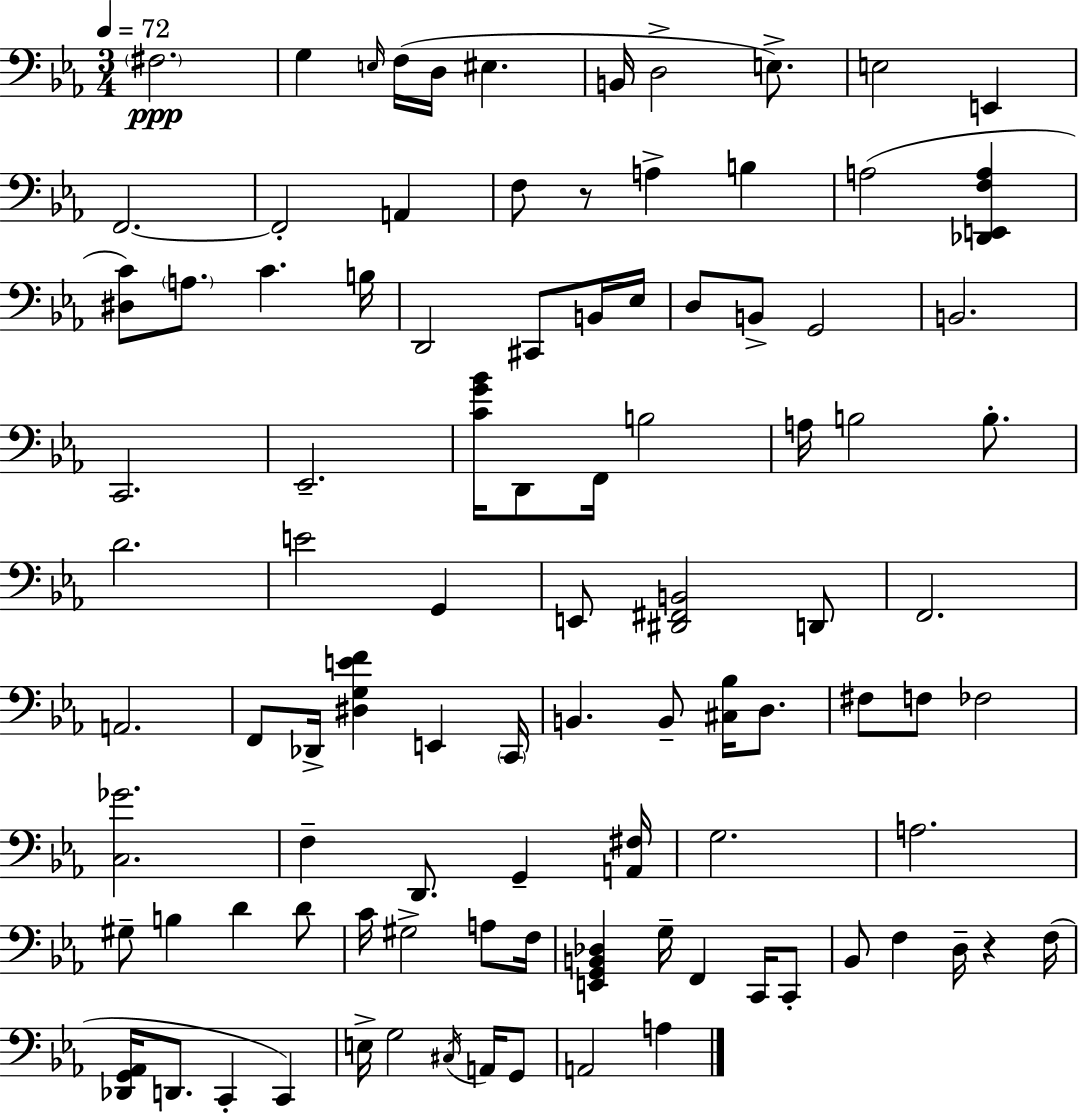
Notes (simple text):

F#3/h. G3/q {E3/s} F3/s D3/s E#3/q. B2/s D3/h E3/e. E3/h E2/q F2/h. F2/h A2/q F3/e R/e A3/q B3/q A3/h [Db2,E2,F3,A3]/q [D#3,C4]/e A3/e. C4/q. B3/s D2/h C#2/e B2/s Eb3/s D3/e B2/e G2/h B2/h. C2/h. Eb2/h. [C4,G4,Bb4]/s D2/e F2/s B3/h A3/s B3/h B3/e. D4/h. E4/h G2/q E2/e [D#2,F#2,B2]/h D2/e F2/h. A2/h. F2/e Db2/s [D#3,G3,E4,F4]/q E2/q C2/s B2/q. B2/e [C#3,Bb3]/s D3/e. F#3/e F3/e Fb3/h [C3,Gb4]/h. F3/q D2/e. G2/q [A2,F#3]/s G3/h. A3/h. G#3/e B3/q D4/q D4/e C4/s G#3/h A3/e F3/s [E2,G2,B2,Db3]/q G3/s F2/q C2/s C2/e Bb2/e F3/q D3/s R/q F3/s [Db2,G2,Ab2]/s D2/e. C2/q C2/q E3/s G3/h {C#3/s} A2/s G2/e A2/h A3/q